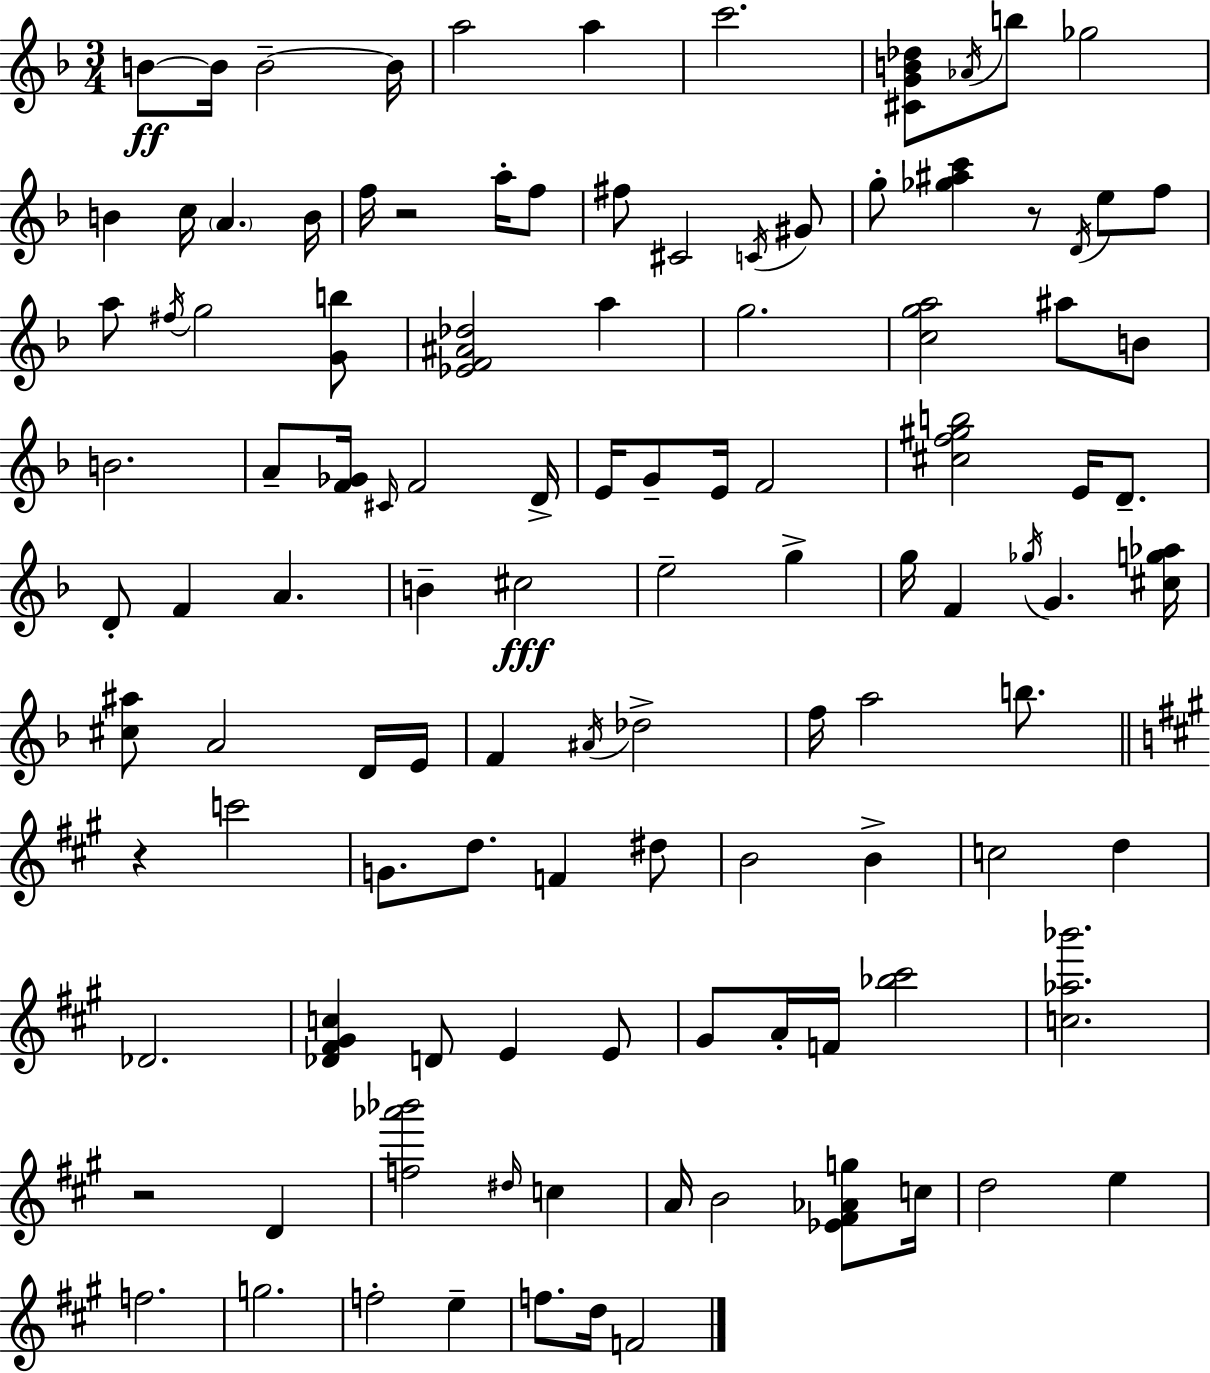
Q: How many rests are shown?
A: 4